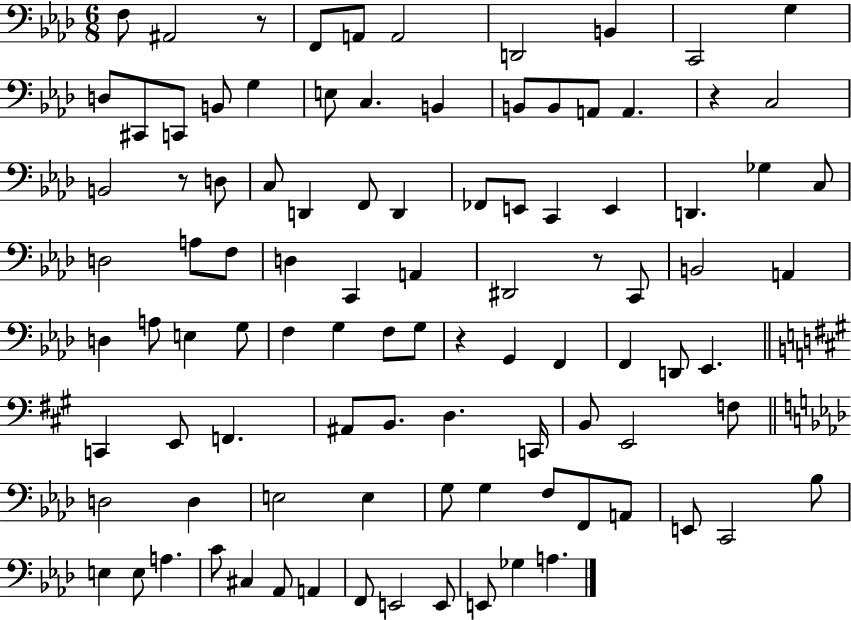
F3/e A#2/h R/e F2/e A2/e A2/h D2/h B2/q C2/h G3/q D3/e C#2/e C2/e B2/e G3/q E3/e C3/q. B2/q B2/e B2/e A2/e A2/q. R/q C3/h B2/h R/e D3/e C3/e D2/q F2/e D2/q Fb2/e E2/e C2/q E2/q D2/q. Gb3/q C3/e D3/h A3/e F3/e D3/q C2/q A2/q D#2/h R/e C2/e B2/h A2/q D3/q A3/e E3/q G3/e F3/q G3/q F3/e G3/e R/q G2/q F2/q F2/q D2/e Eb2/q. C2/q E2/e F2/q. A#2/e B2/e. D3/q. C2/s B2/e E2/h F3/e D3/h D3/q E3/h E3/q G3/e G3/q F3/e F2/e A2/e E2/e C2/h Bb3/e E3/q E3/e A3/q. C4/e C#3/q Ab2/e A2/q F2/e E2/h E2/e E2/e Gb3/q A3/q.